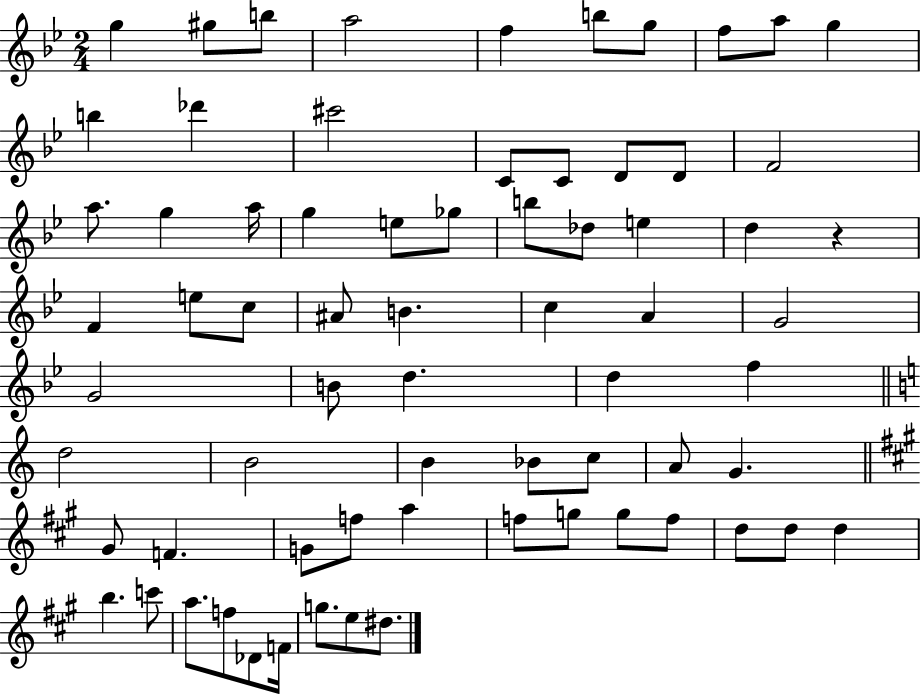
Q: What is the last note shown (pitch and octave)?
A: D#5